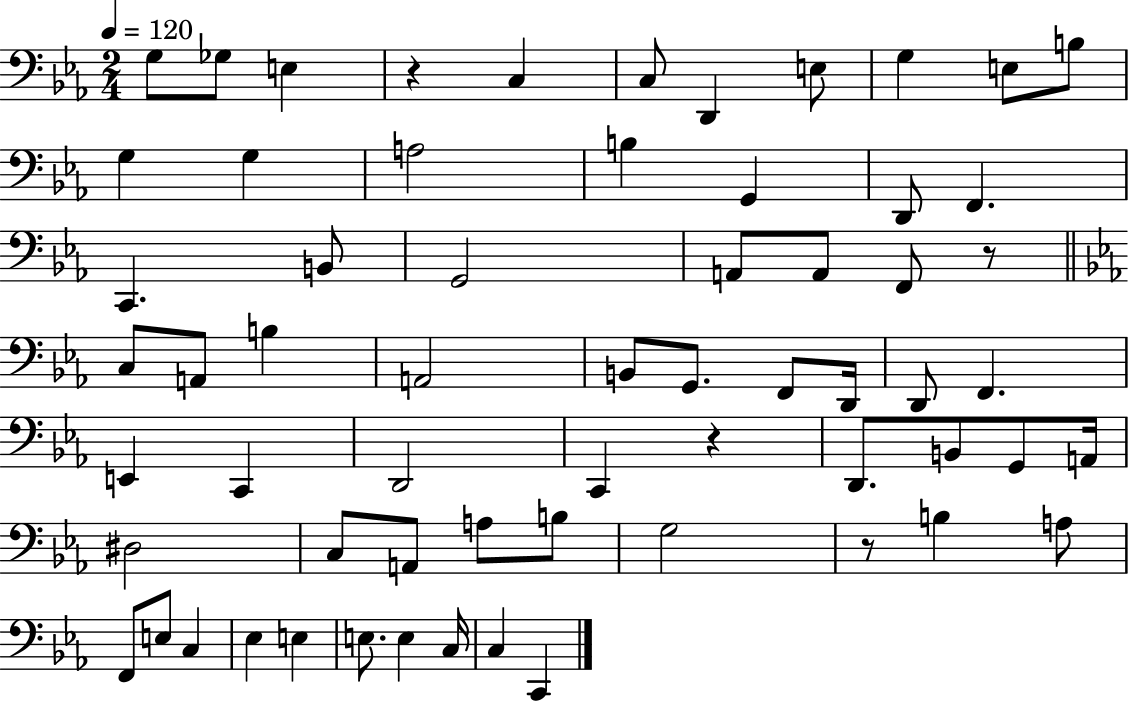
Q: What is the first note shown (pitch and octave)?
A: G3